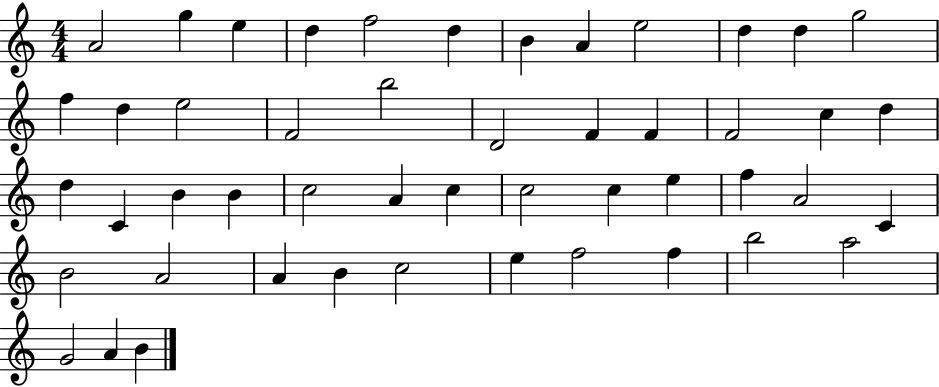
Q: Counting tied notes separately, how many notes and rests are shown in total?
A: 49